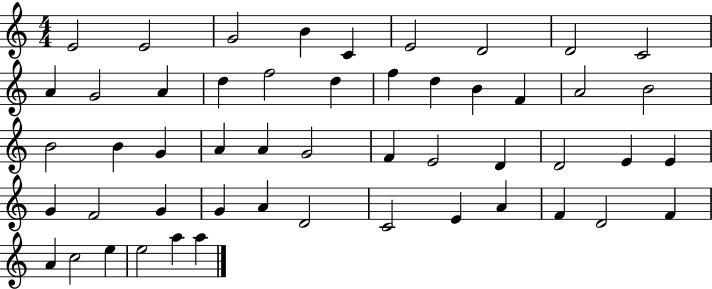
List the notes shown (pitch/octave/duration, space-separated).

E4/h E4/h G4/h B4/q C4/q E4/h D4/h D4/h C4/h A4/q G4/h A4/q D5/q F5/h D5/q F5/q D5/q B4/q F4/q A4/h B4/h B4/h B4/q G4/q A4/q A4/q G4/h F4/q E4/h D4/q D4/h E4/q E4/q G4/q F4/h G4/q G4/q A4/q D4/h C4/h E4/q A4/q F4/q D4/h F4/q A4/q C5/h E5/q E5/h A5/q A5/q